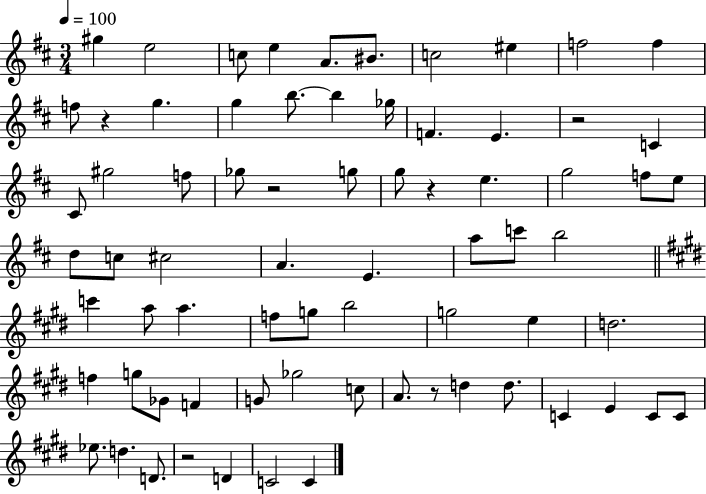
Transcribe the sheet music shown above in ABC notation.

X:1
T:
M:3/4
L:1/8
Q:1/4=100
K:D
^g2 e4 | =c e2 A3/2 ^B3/2 | =c4 ^e2 | =f4 =f2 |
=f z2 g3 | g2 b3/2- b2 _g/2 | =F3 E3 | z4 =C2 |
C ^g4 =f | _g z4 =g | g z2 e3 | g4 =f e |
d =c ^c4 | A3 E3 | a =c' b4 ||
K:E
=c'2 a a3 | =f =g b4 | =g4 e2 | =d6 |
=f2 =g _G =F2 | =G _g4 =c | A3/2 z =d2 =d3/2 | =C2 E2 =C =C |
_e3/2 =d3 =D3/2 | z4 =D2 | =C4 =C2 |]